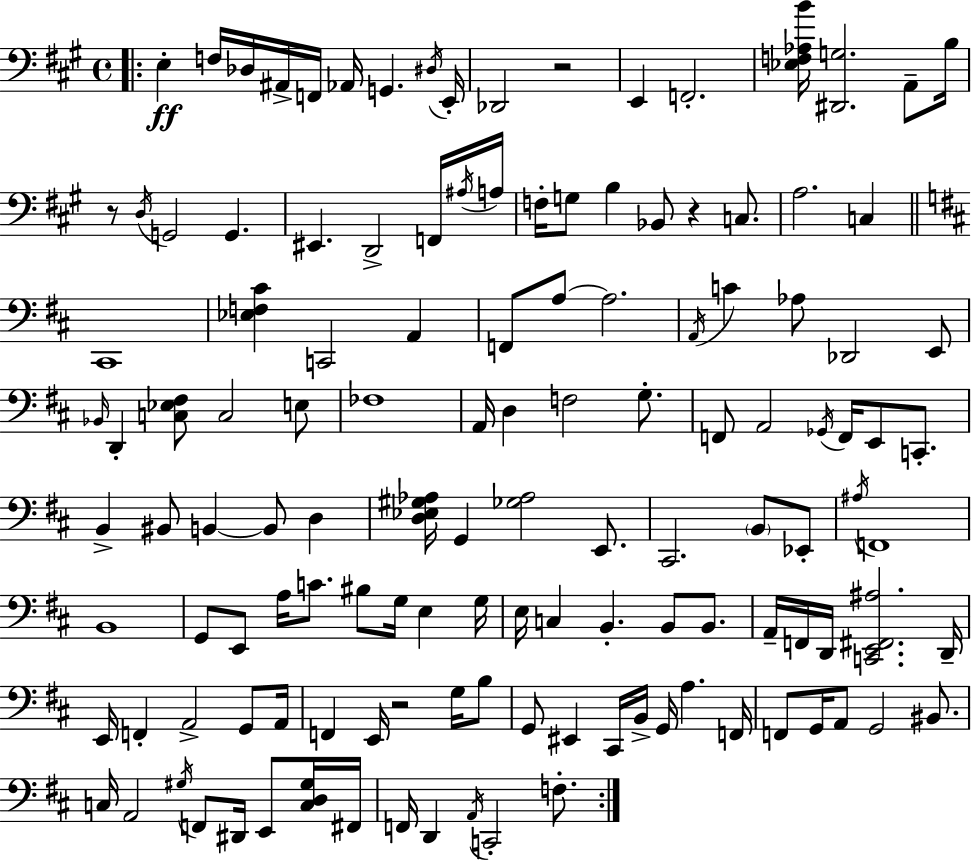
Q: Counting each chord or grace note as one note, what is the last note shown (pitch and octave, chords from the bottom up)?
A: F3